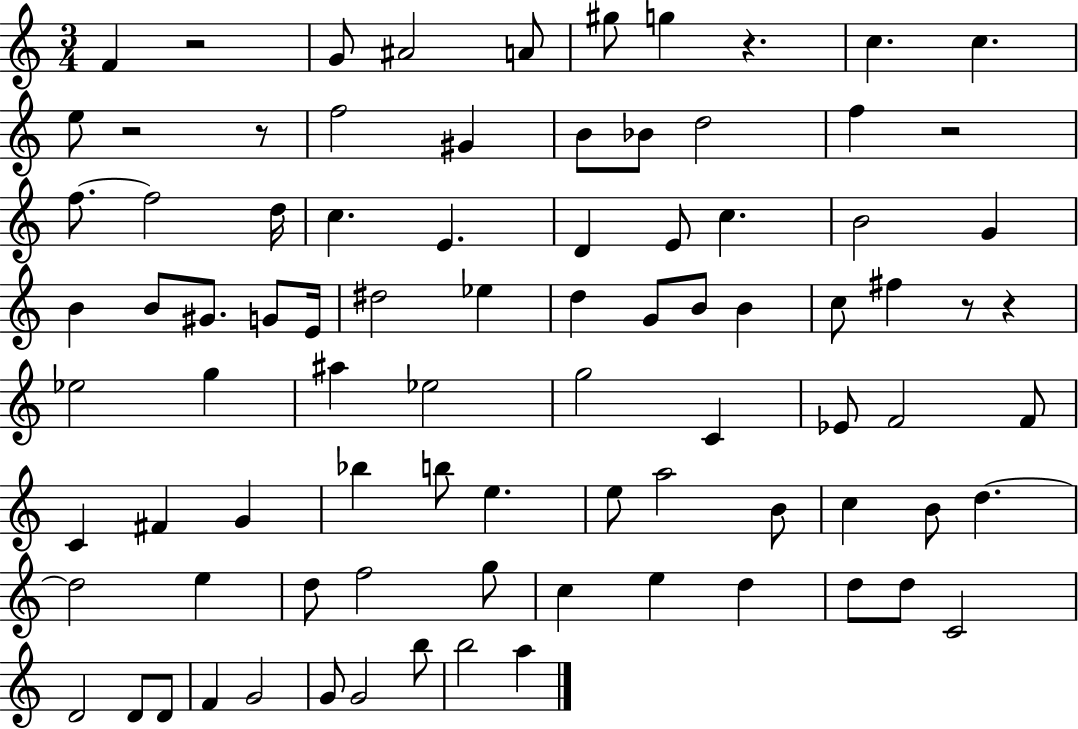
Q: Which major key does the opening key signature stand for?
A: C major